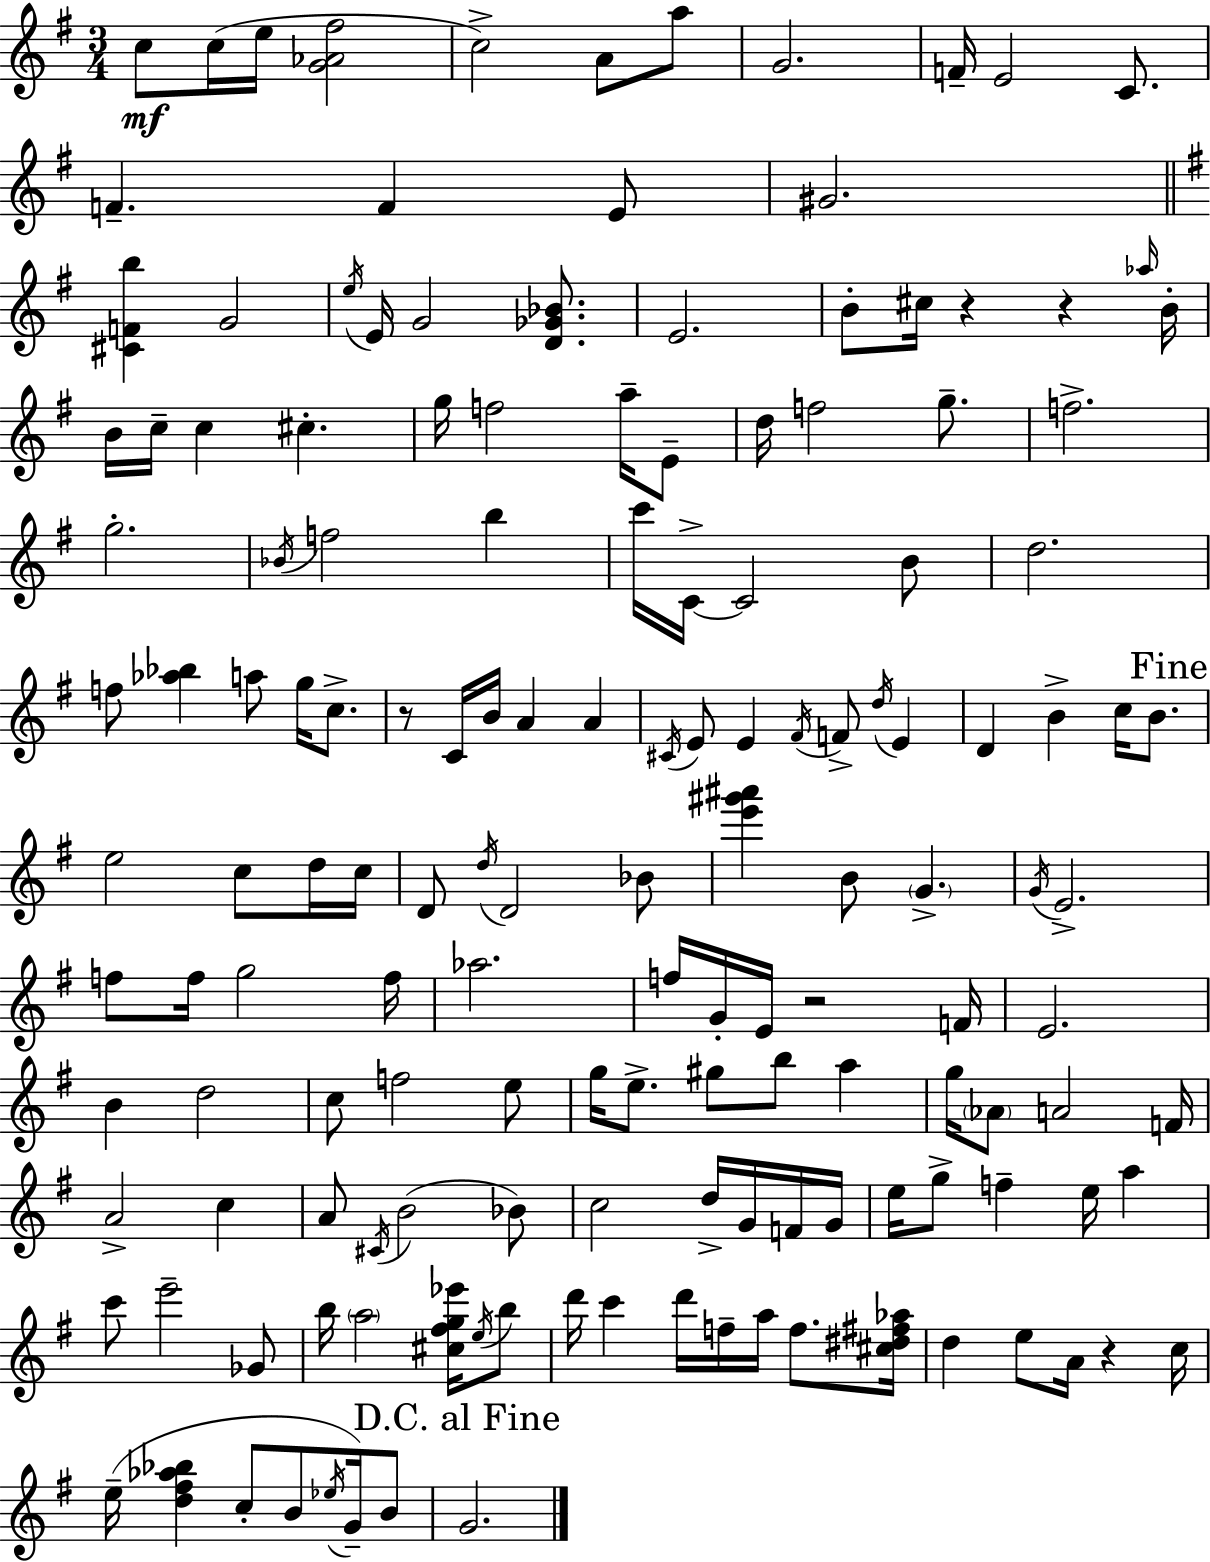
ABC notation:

X:1
T:
M:3/4
L:1/8
K:G
!mf!c (c/2 e/2 [G_Af]4 | !accent!c4) A a | G6 | !tenuto!=F/2 E4 C3/2 |
!tenuto!=F3 =F2 E | ^G6 ||
K:G
[^C=Fb]2 G4 | {/e/2} E/2 G4 [D_G_B]3/2 | E6 | .B ^c/2 z2 z2 {_a/2} .B/2 |
B/2 !tenuto!c/2 c2 .^c3 | g/2 =f4 !tenuto!a/2 !tenuto!E | d/2 =f4 !tenuto!g3/2 | !accent!=f6 |
.g6 | {/_B/2} =f4 =b2 | c'/2 !accent!C/2- C4 B | d6 |
=f [_a_b]2 =a g/2 !accent!c3/2 | z C/2 B/2 A2 A2 | {/^C/2} E E2 {/F/2} !accent!=F {/d/2} E2 | D2 !accent!B2 c/2 B3/2 "^Fine"|
e4 c d/2 c/2 | D {/d/2} D4 _B | [e'^g'^a']2 B !accent!=G3 | {/G/2} !accent!E6 |
=f =f/2 g4 =f/2 | _a6 | =f/2 .G/2 E/2 z4 =F/2 | E6 |
B2 d4 | c =f4 e | g/2 !accent!e3/2 ^g b a2 | g/2 _A =A4 =F/2 |
!accent!A4 c2 | A {/^C/2} (B4 _B) | c4 !accent!d/2 G/2 =F/2 G/2 | e/2 !accent!g !tenuto!=f2 e/2 a2 |
c' !tenuto!e'4 _G | b/2 a4 [^cfg_e']/2 {/=e/2} b | d'/2 c'2 d'/2 !tenuto!=f/2 a/2 =f3/2 [^c^d^f_a]/2 | d2 e A/2 z2 c/2 |
(!tenuto!e/2 [df_a_b]2 .c =B {/_e/2} !tenuto!G/2) =B | G6 "^D.C. al Fine"|]